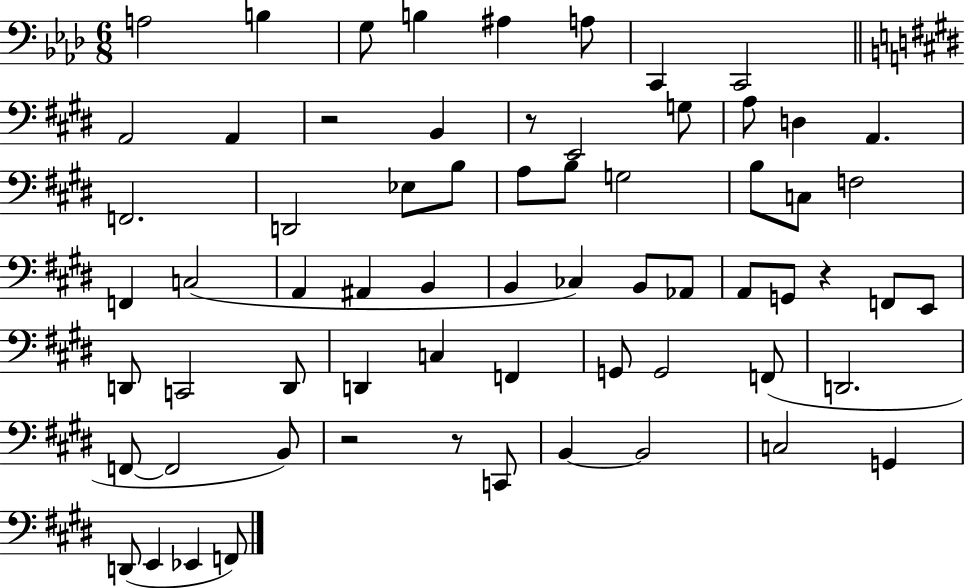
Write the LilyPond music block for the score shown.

{
  \clef bass
  \numericTimeSignature
  \time 6/8
  \key aes \major
  a2 b4 | g8 b4 ais4 a8 | c,4 c,2 | \bar "||" \break \key e \major a,2 a,4 | r2 b,4 | r8 e,2 g8 | a8 d4 a,4. | \break f,2. | d,2 ees8 b8 | a8 b8 g2 | b8 c8 f2 | \break f,4 c2( | a,4 ais,4 b,4 | b,4 ces4) b,8 aes,8 | a,8 g,8 r4 f,8 e,8 | \break d,8 c,2 d,8 | d,4 c4 f,4 | g,8 g,2 f,8( | d,2. | \break f,8~ f,2 b,8) | r2 r8 c,8 | b,4~ b,2 | c2 g,4 | \break d,8( e,4 ees,4 f,8) | \bar "|."
}